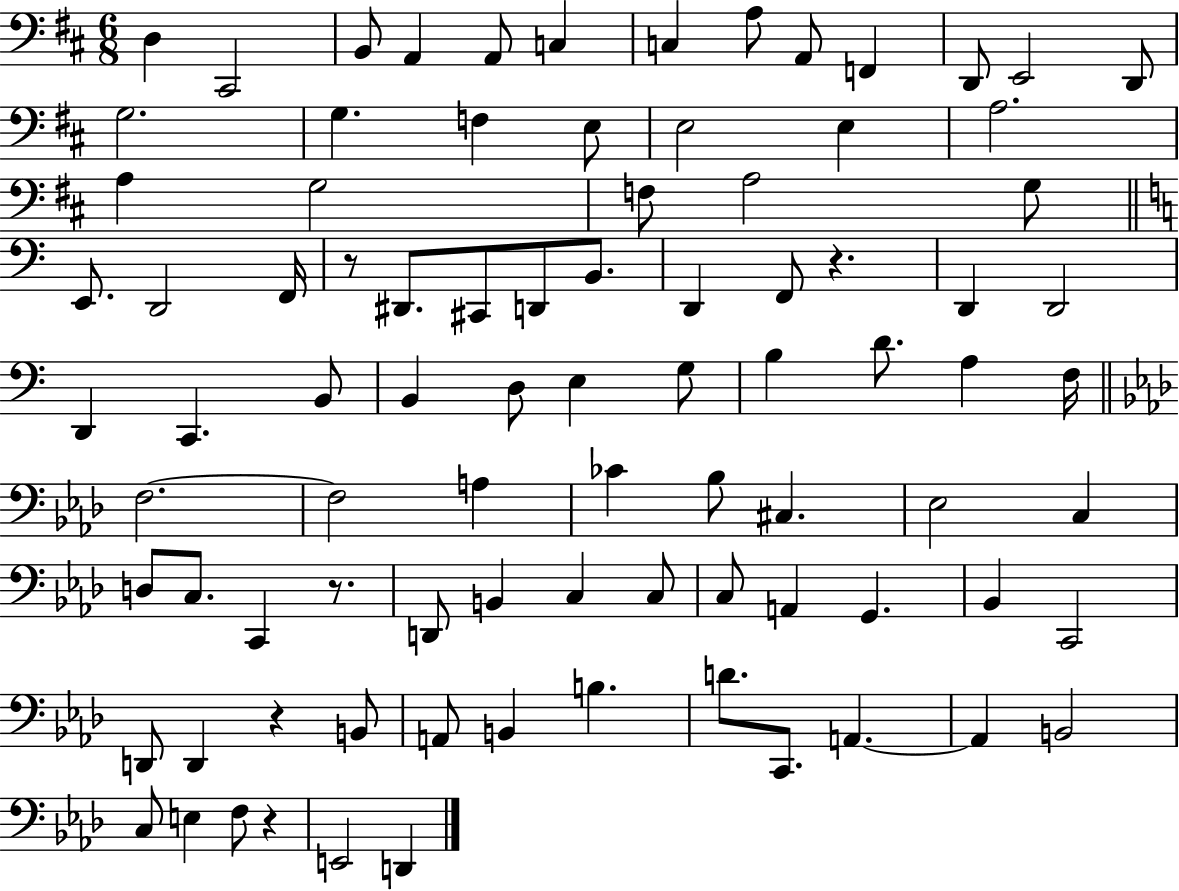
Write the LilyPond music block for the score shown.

{
  \clef bass
  \numericTimeSignature
  \time 6/8
  \key d \major
  d4 cis,2 | b,8 a,4 a,8 c4 | c4 a8 a,8 f,4 | d,8 e,2 d,8 | \break g2. | g4. f4 e8 | e2 e4 | a2. | \break a4 g2 | f8 a2 g8 | \bar "||" \break \key c \major e,8. d,2 f,16 | r8 dis,8. cis,8 d,8 b,8. | d,4 f,8 r4. | d,4 d,2 | \break d,4 c,4. b,8 | b,4 d8 e4 g8 | b4 d'8. a4 f16 | \bar "||" \break \key f \minor f2.~ | f2 a4 | ces'4 bes8 cis4. | ees2 c4 | \break d8 c8. c,4 r8. | d,8 b,4 c4 c8 | c8 a,4 g,4. | bes,4 c,2 | \break d,8 d,4 r4 b,8 | a,8 b,4 b4. | d'8. c,8. a,4.~ | a,4 b,2 | \break c8 e4 f8 r4 | e,2 d,4 | \bar "|."
}